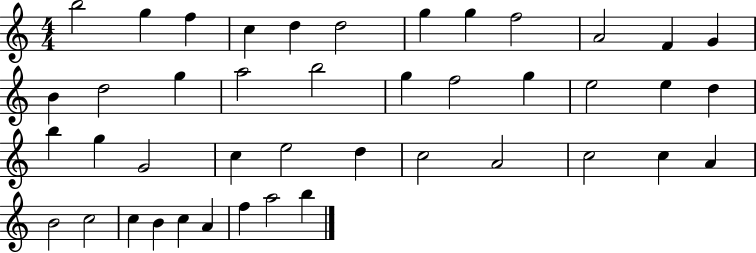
X:1
T:
M:4/4
L:1/8
K:C
b4 g2 f2 | c2 d2 d4 | g2 g2 f4 | A4 F2 G2 |
B2 d4 g2 | a4 b4 | g2 f4 g2 | e4 e2 d2 |
b2 g2 G4 | c2 e4 d2 | c4 A4 | c4 c2 A2 |
B4 c4 | c2 B2 c2 A2 | f2 a4 b2 |]